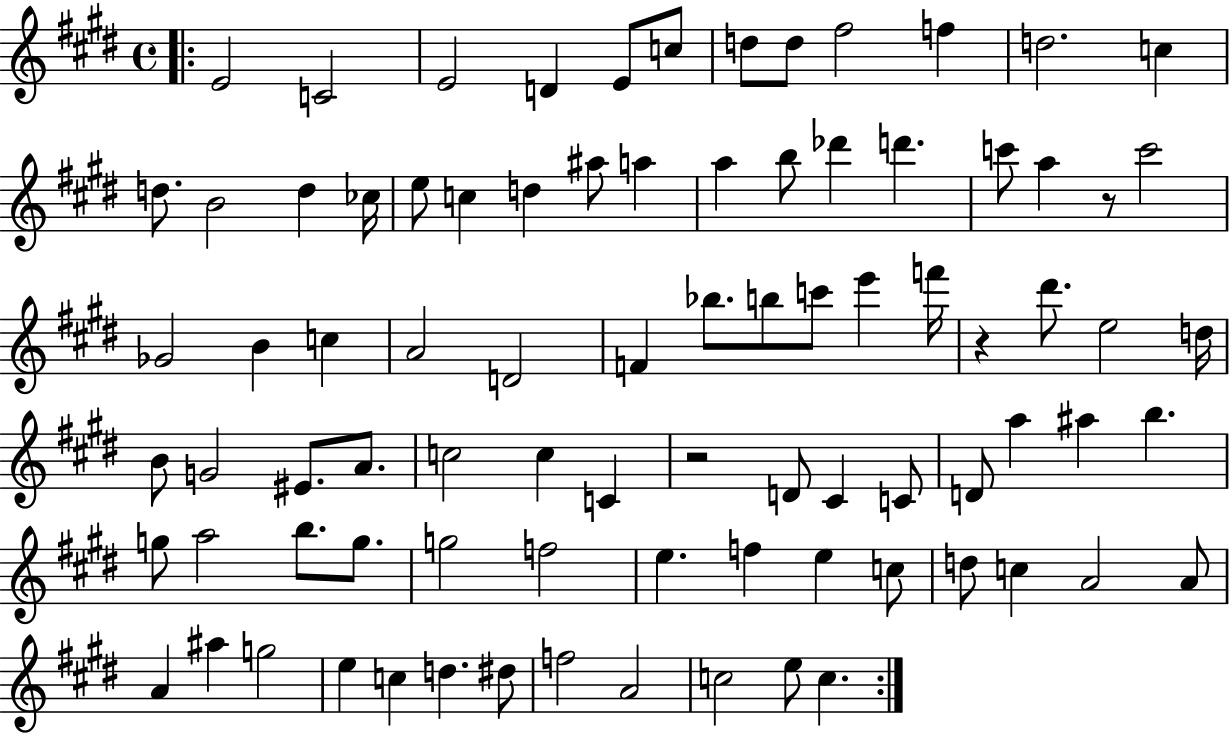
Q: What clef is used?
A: treble